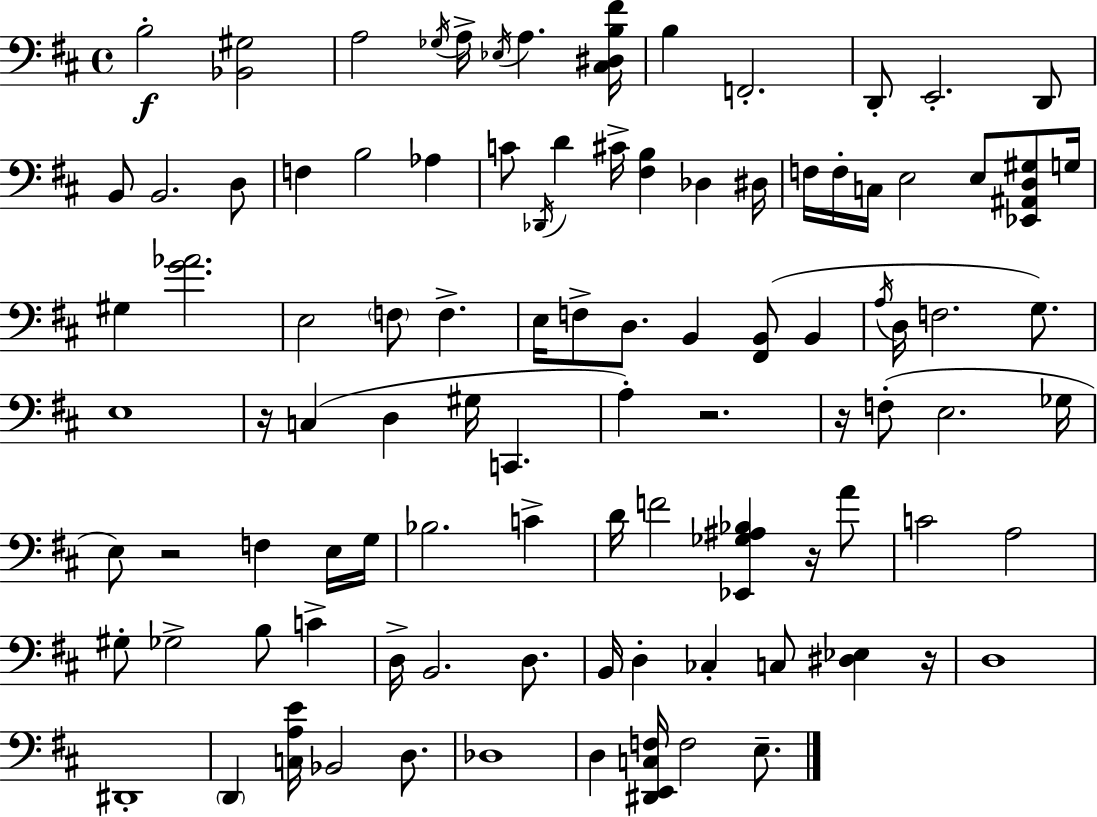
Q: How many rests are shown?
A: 6